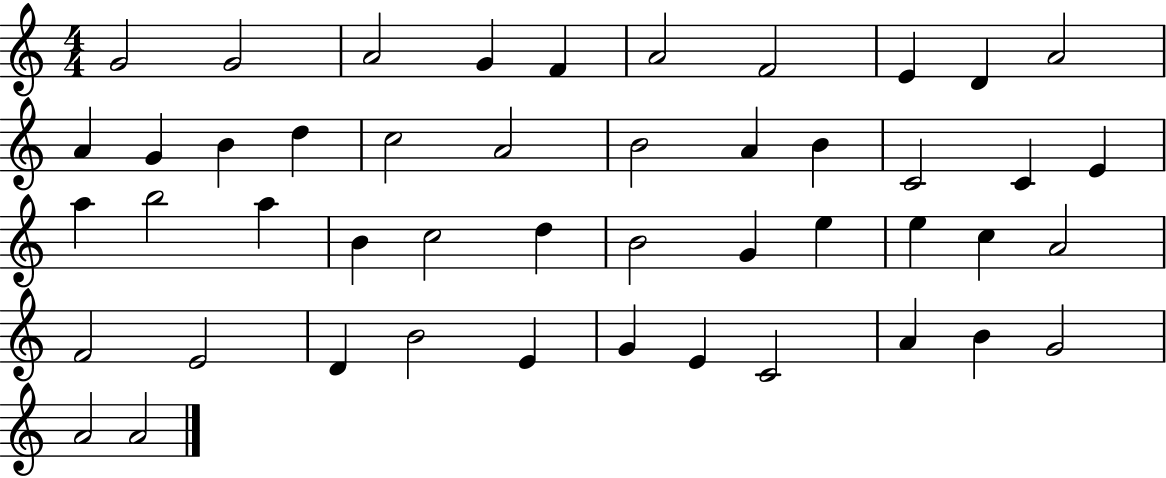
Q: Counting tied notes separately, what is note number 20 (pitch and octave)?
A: C4